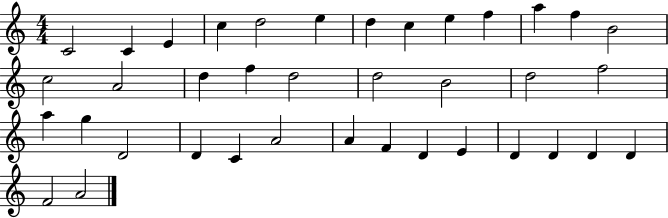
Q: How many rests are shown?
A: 0